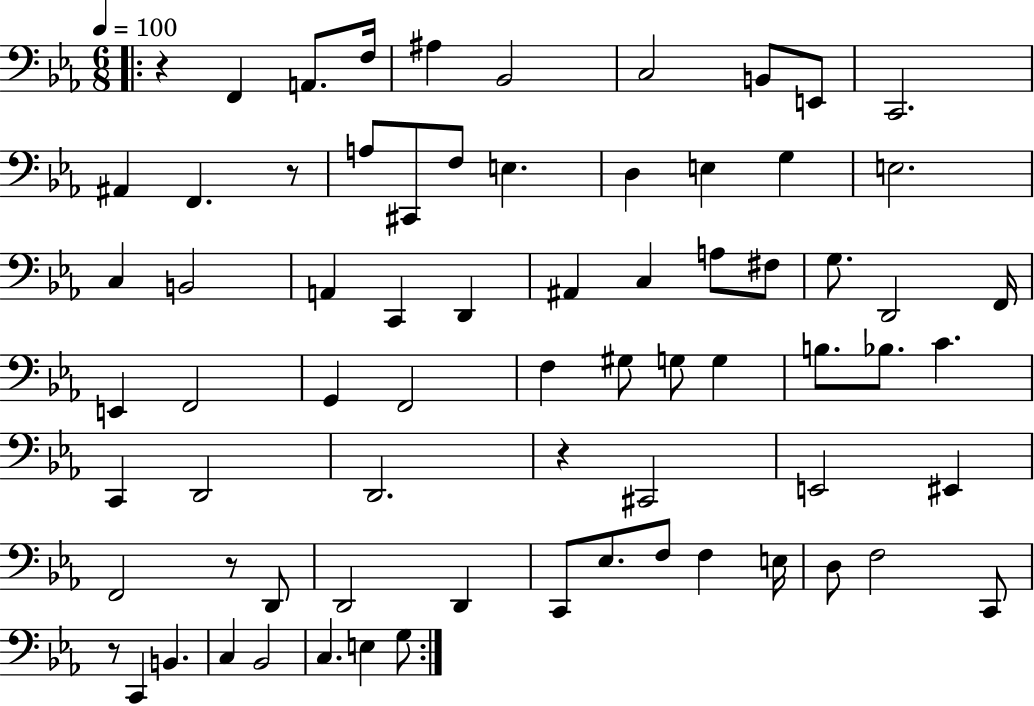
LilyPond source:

{
  \clef bass
  \numericTimeSignature
  \time 6/8
  \key ees \major
  \tempo 4 = 100
  \repeat volta 2 { \bar ".|:" r4 f,4 a,8. f16 | ais4 bes,2 | c2 b,8 e,8 | c,2. | \break ais,4 f,4. r8 | a8 cis,8 f8 e4. | d4 e4 g4 | e2. | \break c4 b,2 | a,4 c,4 d,4 | ais,4 c4 a8 fis8 | g8. d,2 f,16 | \break e,4 f,2 | g,4 f,2 | f4 gis8 g8 g4 | b8. bes8. c'4. | \break c,4 d,2 | d,2. | r4 cis,2 | e,2 eis,4 | \break f,2 r8 d,8 | d,2 d,4 | c,8 ees8. f8 f4 e16 | d8 f2 c,8 | \break r8 c,4 b,4. | c4 bes,2 | c4. e4 g8 | }
}